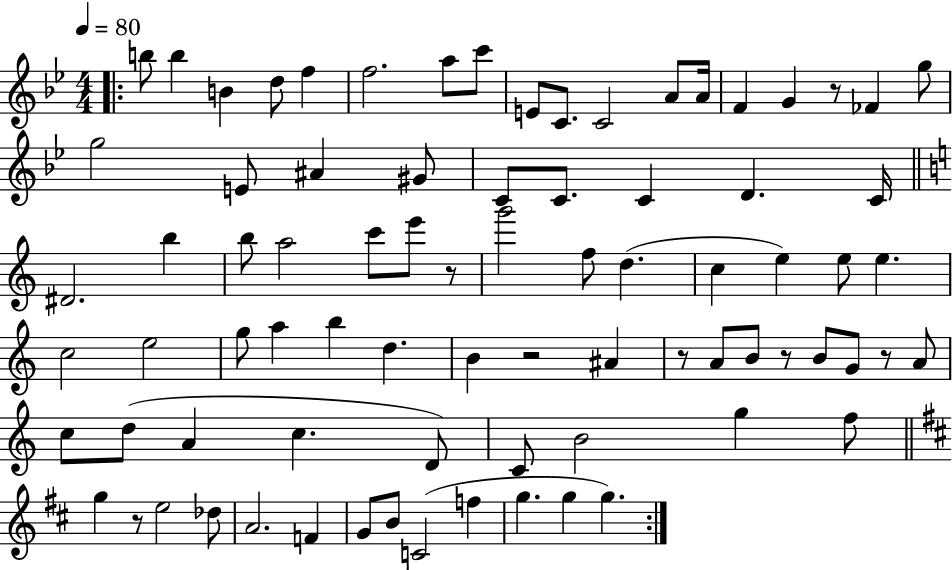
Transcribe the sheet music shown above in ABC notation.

X:1
T:
M:4/4
L:1/8
Q:1/4=80
K:Bb
|: =b =b2 =B2 d f2 | f6 a c' | =E C3/2 C4 A A/2 | F2 G2 z _F2 g |
g4 =E ^A2 ^G | C C3/2 C2 D3 C/2 ||
K:C
^D6 b2 | b a4 c' e' z | g'4 f (d3 | c2 e2) e e3 |
c4 e4 | g a2 b2 d3 | B2 z4 ^A2 | z A B z B G z A |
c (d A2 c3 D) | C B4 g2 f ||
K:D
g2 z e4 _d | A6 =F2 | G B (=C4 =f2 | g3 g2 g3) :|